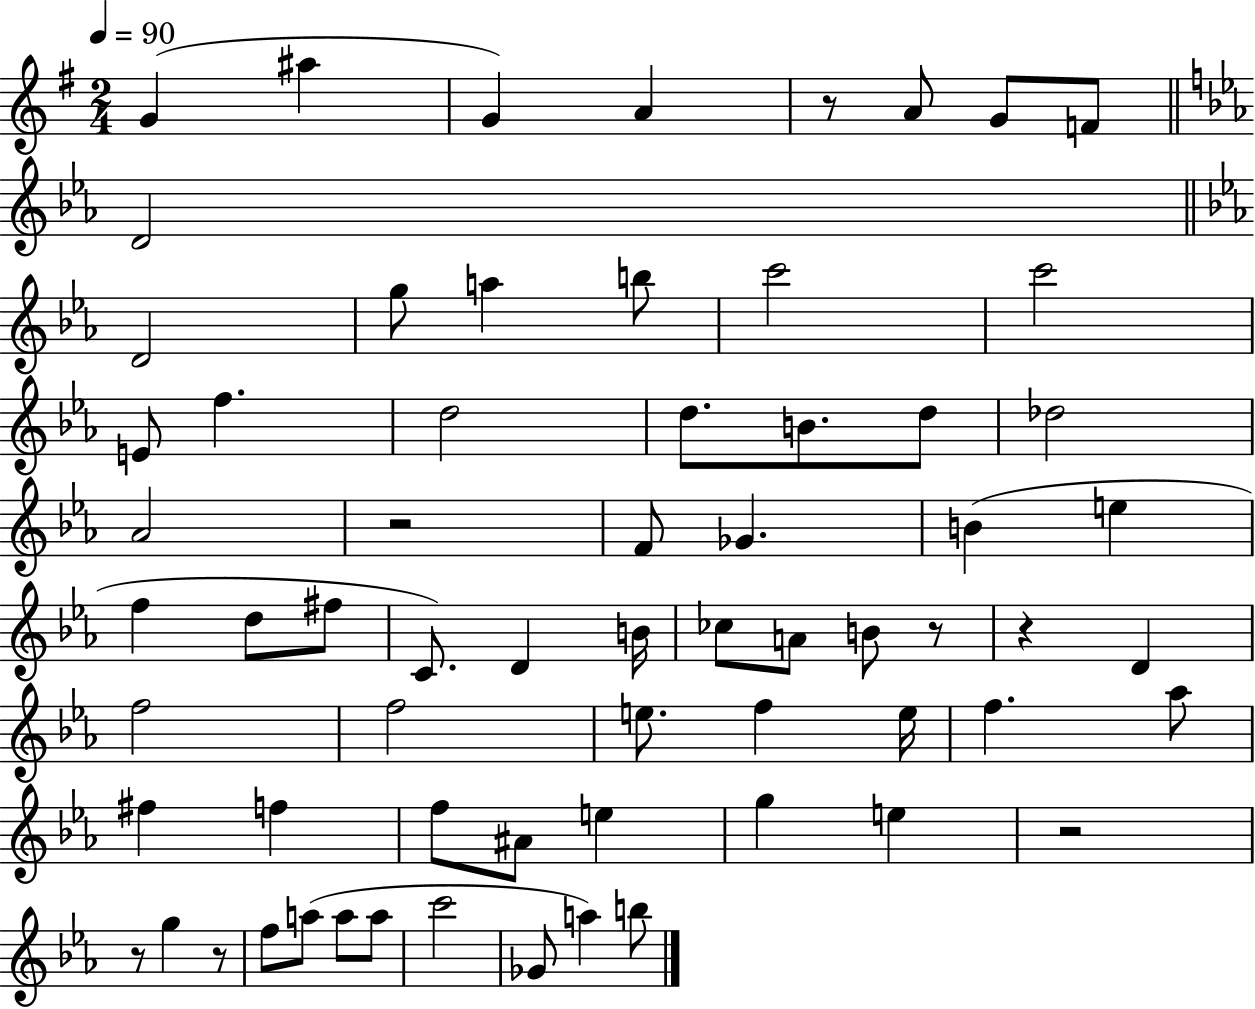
X:1
T:
M:2/4
L:1/8
Q:1/4=90
K:G
(G2 ^a2 | G2) A2 | z A G =F ||
K:Cm
D4 ||
K:Cm
D4 | g =a2 =b | c'4 | c'4 |
=E f3 | d4 | d3/2 =B3/2 d | _d4 |
A4 | z4 | F _G3 | (=B2 =e2 |
f2 d ^f | C3/2) D2 =B/2 | _c =A =B z | z2 D2 |
f4 | f4 | =e3/2 f2 =e/2 | f3 a |
^f2 =f2 | f ^A =e2 | g2 =e2 | z4 |
z g2 z | f (=a =a =a | c'4 | _G =a2) =b |]